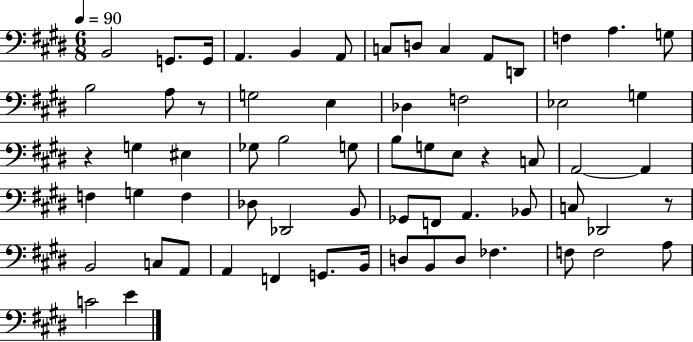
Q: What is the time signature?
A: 6/8